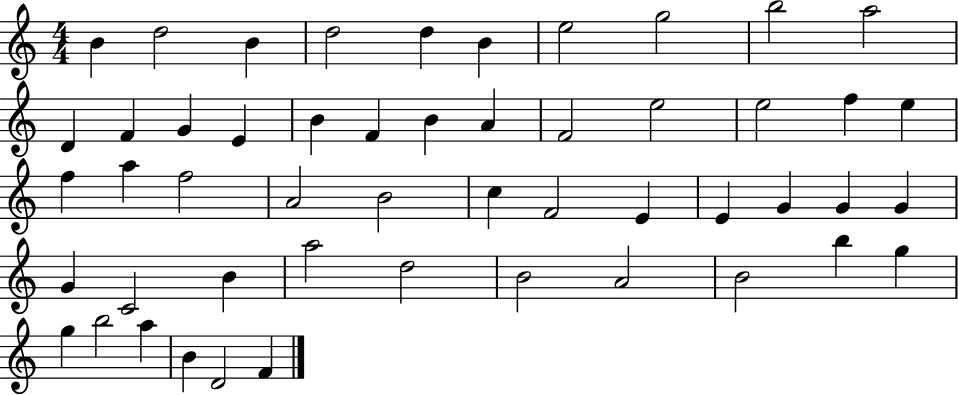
{
  \clef treble
  \numericTimeSignature
  \time 4/4
  \key c \major
  b'4 d''2 b'4 | d''2 d''4 b'4 | e''2 g''2 | b''2 a''2 | \break d'4 f'4 g'4 e'4 | b'4 f'4 b'4 a'4 | f'2 e''2 | e''2 f''4 e''4 | \break f''4 a''4 f''2 | a'2 b'2 | c''4 f'2 e'4 | e'4 g'4 g'4 g'4 | \break g'4 c'2 b'4 | a''2 d''2 | b'2 a'2 | b'2 b''4 g''4 | \break g''4 b''2 a''4 | b'4 d'2 f'4 | \bar "|."
}